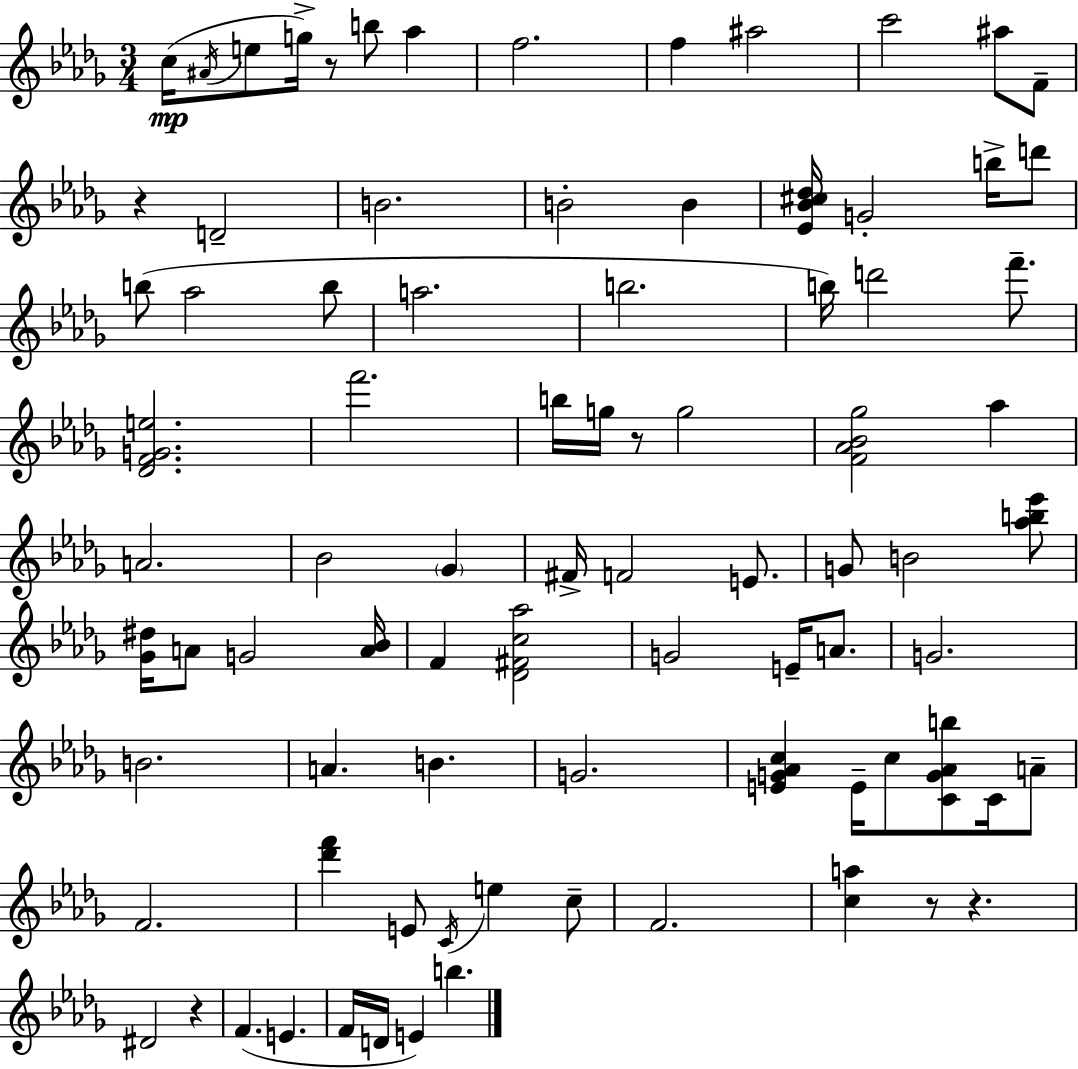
C5/s {A#4/s} E5/e G5/s R/e B5/e Ab5/q F5/h. F5/q A#5/h C6/h A#5/e F4/e R/q D4/h B4/h. B4/h B4/q [Eb4,Bb4,C#5,Db5]/s G4/h B5/s D6/e B5/e Ab5/h B5/e A5/h. B5/h. B5/s D6/h F6/e. [Db4,F4,G4,E5]/h. F6/h. B5/s G5/s R/e G5/h [F4,Ab4,Bb4,Gb5]/h Ab5/q A4/h. Bb4/h Gb4/q F#4/s F4/h E4/e. G4/e B4/h [Ab5,B5,Eb6]/e [Gb4,D#5]/s A4/e G4/h [A4,Bb4]/s F4/q [Db4,F#4,C5,Ab5]/h G4/h E4/s A4/e. G4/h. B4/h. A4/q. B4/q. G4/h. [E4,G4,Ab4,C5]/q E4/s C5/e [C4,G4,Ab4,B5]/e C4/s A4/e F4/h. [Db6,F6]/q E4/e {C4/s} E5/q C5/e F4/h. [C5,A5]/q R/e R/q. D#4/h R/q F4/q. E4/q. F4/s D4/s E4/q B5/q.